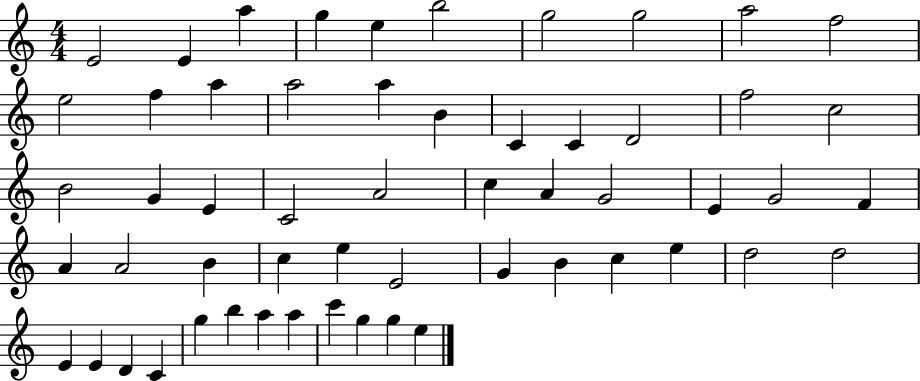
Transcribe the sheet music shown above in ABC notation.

X:1
T:
M:4/4
L:1/8
K:C
E4 E2 a2 | g2 e2 b4 | g4 g4 | a4 f4 |
e4 f2 a2 | a4 a2 B2 | C2 C2 D4 | f4 c4 |
B4 G2 E2 | C4 A4 | c2 A2 G4 | E2 G4 F2 |
A2 A4 B2 | c2 e2 E4 | G2 B2 c2 e2 | d4 d4 |
E2 E2 D2 C2 | g2 b2 a2 a2 | c'2 g2 g2 e2 |]